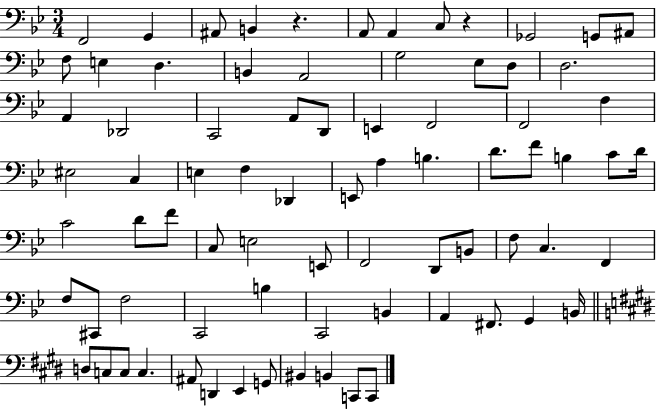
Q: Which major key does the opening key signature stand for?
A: Bb major